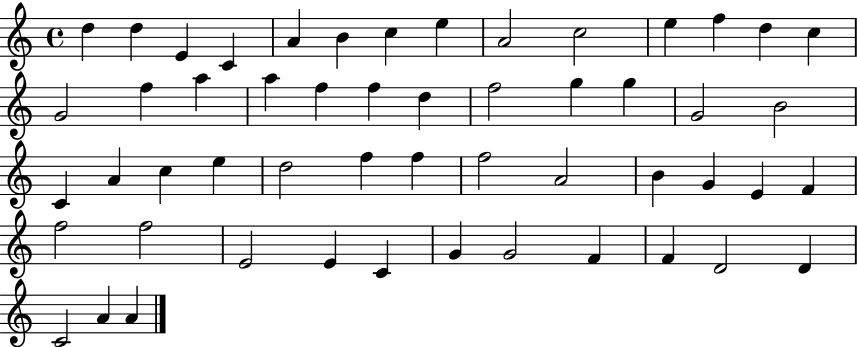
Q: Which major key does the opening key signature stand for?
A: C major